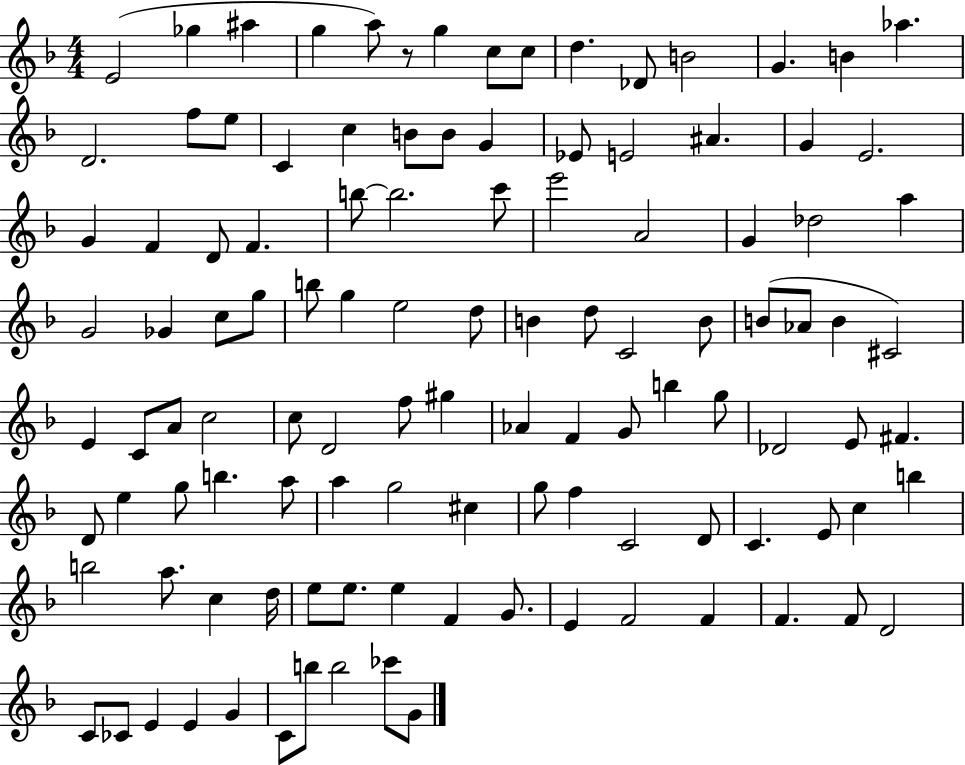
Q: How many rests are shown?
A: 1